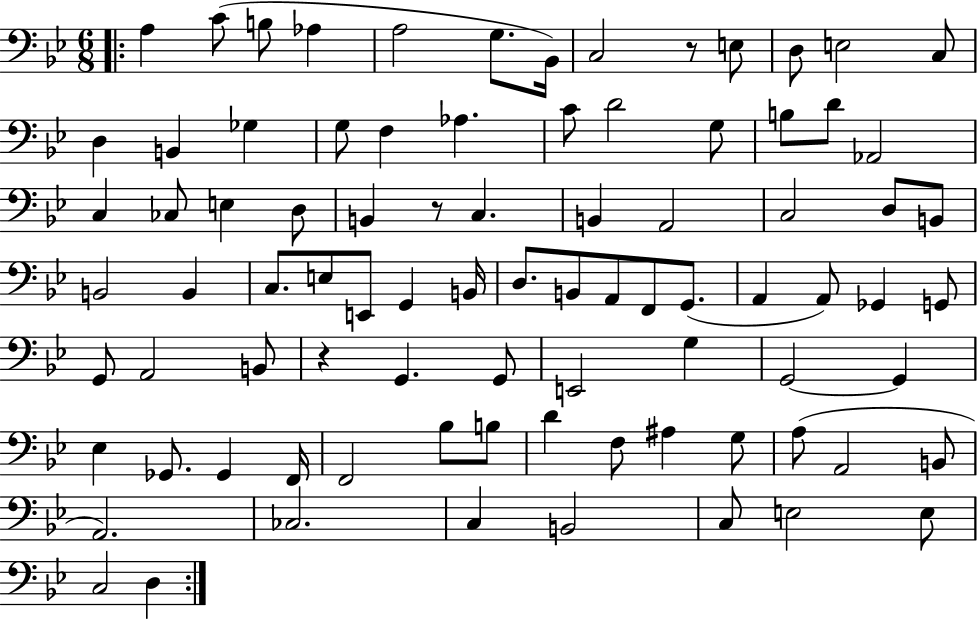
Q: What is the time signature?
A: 6/8